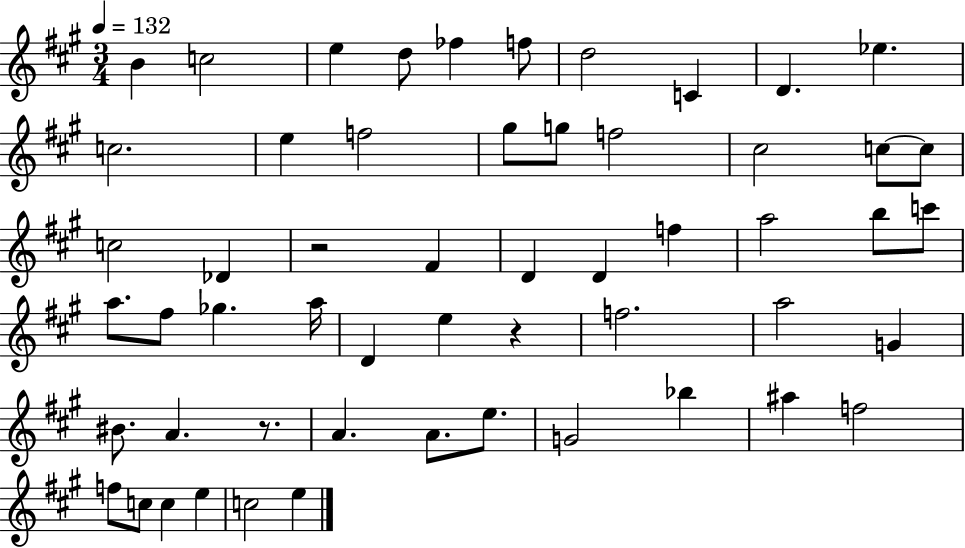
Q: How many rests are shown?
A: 3